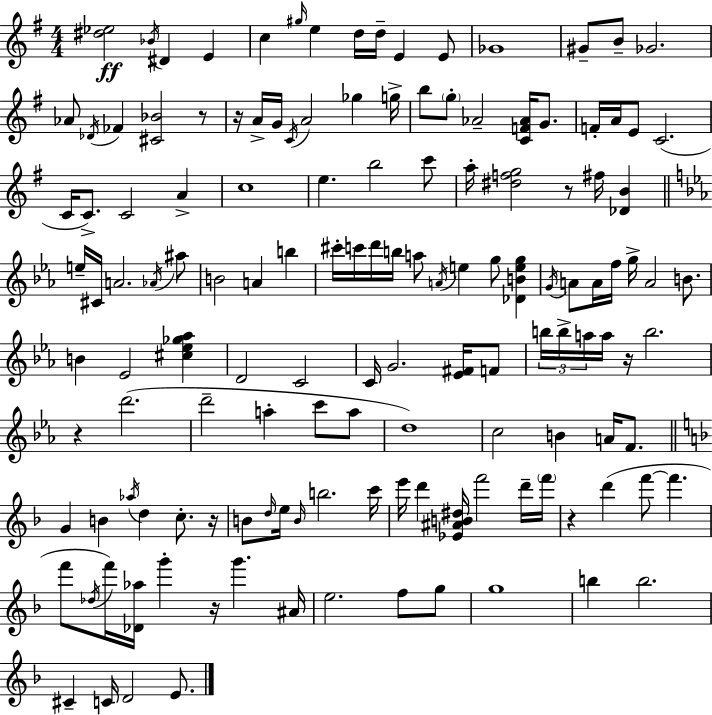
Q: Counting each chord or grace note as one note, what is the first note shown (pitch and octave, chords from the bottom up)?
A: [D#5,Eb5]